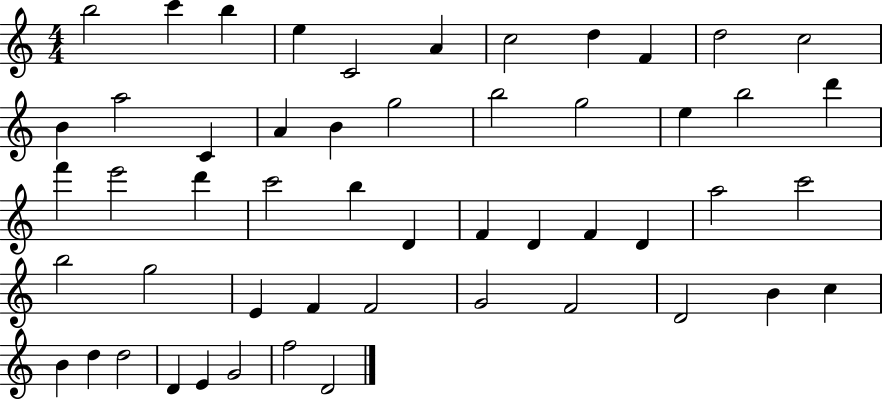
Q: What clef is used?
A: treble